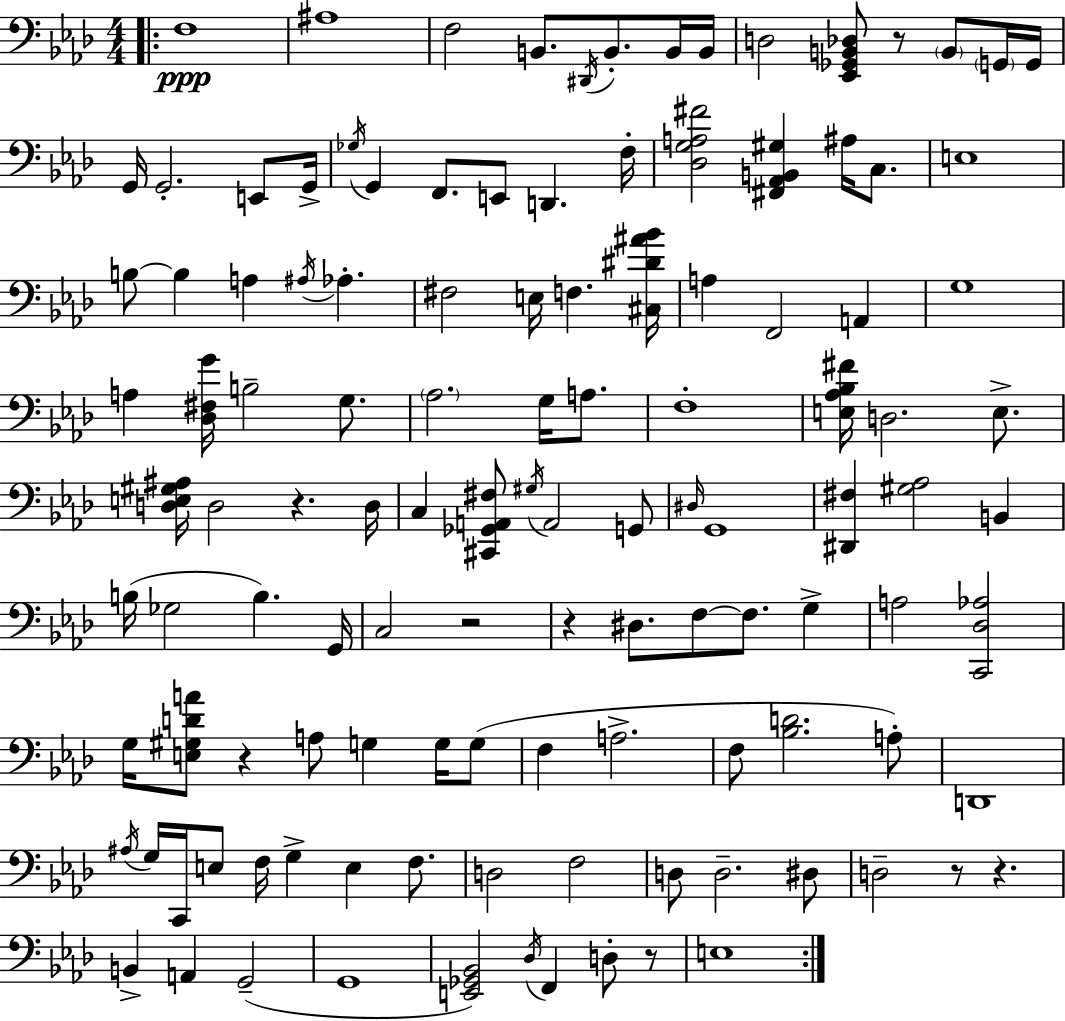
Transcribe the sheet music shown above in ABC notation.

X:1
T:
M:4/4
L:1/8
K:Fm clef=bass
|: !ppp!F,8 | ^A,8 | F,4 =B,,3/2 {/^D,,/2} .=B,,3/2 =B,,/2 =B,,/2 | =D,4 [E,,_G,,=B,,_D,] z =B,, =G,,/2 =G,,/2 |
G,,/2 .G,,6 =E,, !accent!G,,/2 | {/_G,/2} =G,,2 F,,3/2 =E,, =D,,3 .F,/2 | [D,G,=A,^F]4 [^F,,_A,,=B,,^G,]2 ^A,/2 C,3/2 | =E,8 |
=B,- =B,2 =A,2 {/^A,/2} ._A,3 | ^F,4 =E,/2 =F,3 [^C,^D^AB]/2 | =A,2 F,,4 =A,,2 | G,8 |
=A,2 [D,^F,G]/2 !tenuto!=B,4 G,3/2 | A,6 G,/2 =A,3/2 | .F,8 | [=E,A,B,^F]/2 =D,6 !accent!=E,3/2 |
[=D,=E,^G,^A,]/2 =D,4 z3 =D,/2 | C,2 [^C,,_G,,=A,,^F,] {/^G,/2} =A,,4 =G,, | {^D,/2} G,,8 | [^D,,^F,]2 [^G,A,]4 =B,,2 |
(=B,/2 _G,4 =B,3) =G,,/2 | C,4 z4 | z2 ^D,3/2 F,- F,3/2 !accent!G,2 | =A,4 [C,,D,_A,]4 |
G,/2 [=E,^G,=D=A] z2 =A, =G,2 =G,/2 (=G, | F,2 !accent!=A,6 | F, [B,=D]6 .=A,) | =D,,8 |
{/^A,/2} G,/2 C,,/2 =E, F,/2 !accent!G,2 =E,2 F,3/2 | =D,4 F,4 | =D, !tenuto!=D,6 ^D, | !tenuto!=D,4 z z3 |
!accent!=B,,2 =A,,2 (!tenuto!G,,4 | G,,8 | [=E,,_G,,B,,]4) {/D,/2} F,,2 .=D, z | =E,8 :|